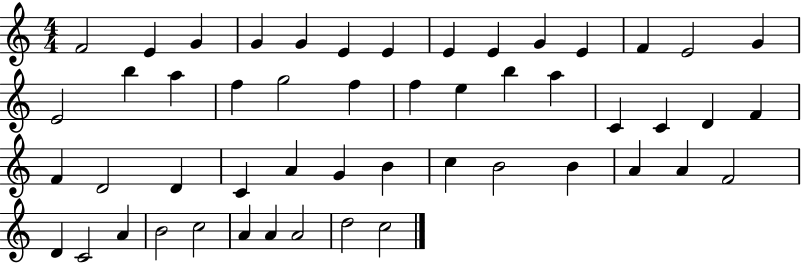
{
  \clef treble
  \numericTimeSignature
  \time 4/4
  \key c \major
  f'2 e'4 g'4 | g'4 g'4 e'4 e'4 | e'4 e'4 g'4 e'4 | f'4 e'2 g'4 | \break e'2 b''4 a''4 | f''4 g''2 f''4 | f''4 e''4 b''4 a''4 | c'4 c'4 d'4 f'4 | \break f'4 d'2 d'4 | c'4 a'4 g'4 b'4 | c''4 b'2 b'4 | a'4 a'4 f'2 | \break d'4 c'2 a'4 | b'2 c''2 | a'4 a'4 a'2 | d''2 c''2 | \break \bar "|."
}